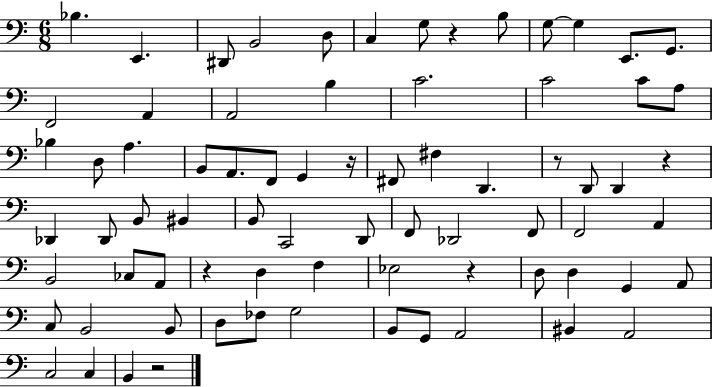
X:1
T:
M:6/8
L:1/8
K:C clef=bass
_B,3 E,,3 | ^D,, B,,4 =D, | C,2 G, z2 B, | G,- G,2 E,,3/2 G,,3/2 |
F,,4 A,,2 | A,,4 B,2 | C6 | C4 C A, |
_B,2 D, A,3 | B,, A,,3/2 F,, G,,2 z/2 | ^F,, ^F,2 D,,3 | z D,, D,,2 z2 |
_D,,2 _D,, B,, ^B,,2 | B,, C,,4 D,, | F,, _D,,4 F,, | F,,4 A,,2 |
B,,4 _C, A,, | z2 D,2 F,2 | _E,4 z2 | D, D,2 G,,2 A,, |
C, B,,4 B,, | D, _F, G,4 | B,, G,, A,,4 | ^B,,2 A,,4 |
C,4 C,2 | B,,2 z4 |]